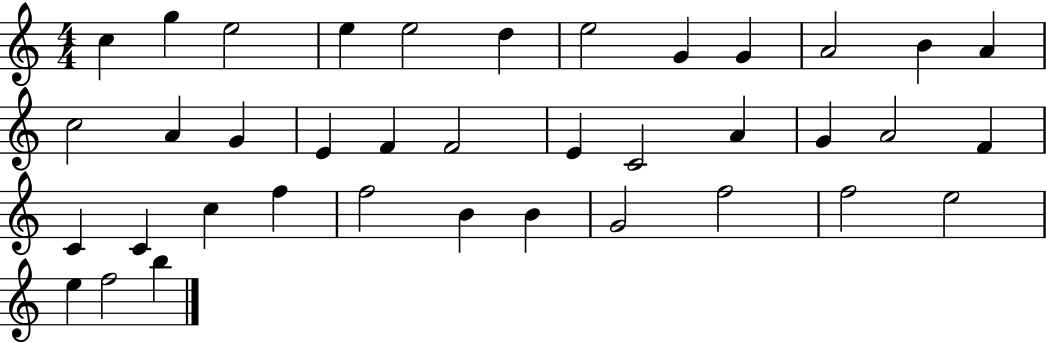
C5/q G5/q E5/h E5/q E5/h D5/q E5/h G4/q G4/q A4/h B4/q A4/q C5/h A4/q G4/q E4/q F4/q F4/h E4/q C4/h A4/q G4/q A4/h F4/q C4/q C4/q C5/q F5/q F5/h B4/q B4/q G4/h F5/h F5/h E5/h E5/q F5/h B5/q